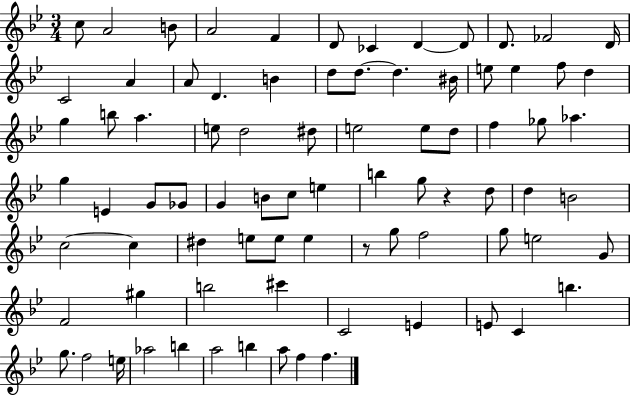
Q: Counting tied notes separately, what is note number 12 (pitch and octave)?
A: D4